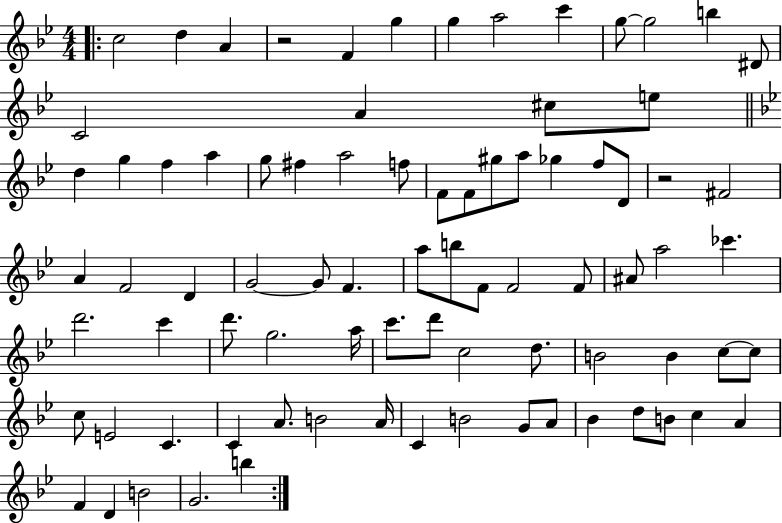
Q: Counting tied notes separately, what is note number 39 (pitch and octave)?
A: A5